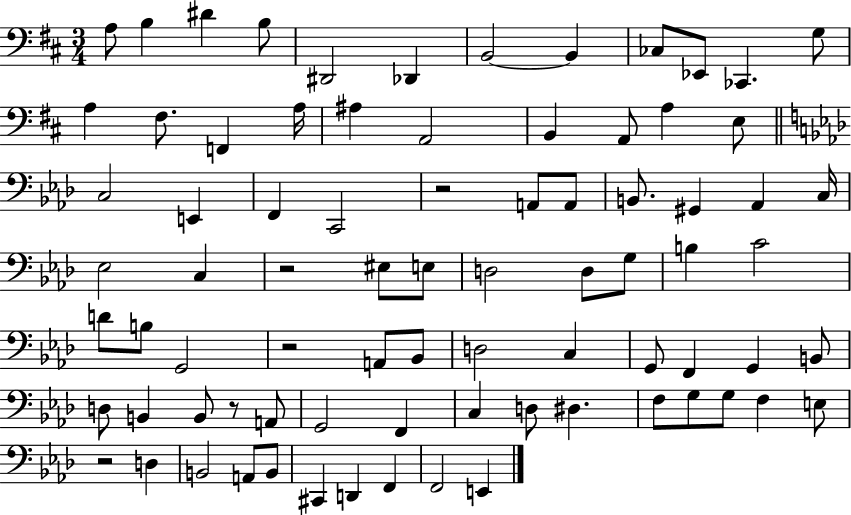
{
  \clef bass
  \numericTimeSignature
  \time 3/4
  \key d \major
  a8 b4 dis'4 b8 | dis,2 des,4 | b,2~ b,4 | ces8 ees,8 ces,4. g8 | \break a4 fis8. f,4 a16 | ais4 a,2 | b,4 a,8 a4 e8 | \bar "||" \break \key aes \major c2 e,4 | f,4 c,2 | r2 a,8 a,8 | b,8. gis,4 aes,4 c16 | \break ees2 c4 | r2 eis8 e8 | d2 d8 g8 | b4 c'2 | \break d'8 b8 g,2 | r2 a,8 bes,8 | d2 c4 | g,8 f,4 g,4 b,8 | \break d8 b,4 b,8 r8 a,8 | g,2 f,4 | c4 d8 dis4. | f8 g8 g8 f4 e8 | \break r2 d4 | b,2 a,8 b,8 | cis,4 d,4 f,4 | f,2 e,4 | \break \bar "|."
}